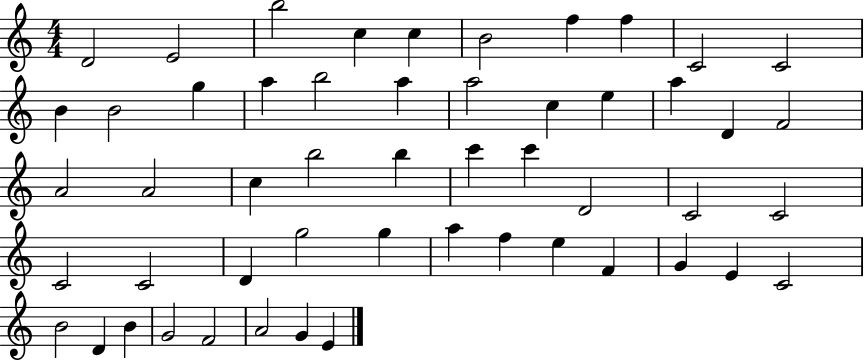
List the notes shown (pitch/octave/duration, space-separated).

D4/h E4/h B5/h C5/q C5/q B4/h F5/q F5/q C4/h C4/h B4/q B4/h G5/q A5/q B5/h A5/q A5/h C5/q E5/q A5/q D4/q F4/h A4/h A4/h C5/q B5/h B5/q C6/q C6/q D4/h C4/h C4/h C4/h C4/h D4/q G5/h G5/q A5/q F5/q E5/q F4/q G4/q E4/q C4/h B4/h D4/q B4/q G4/h F4/h A4/h G4/q E4/q